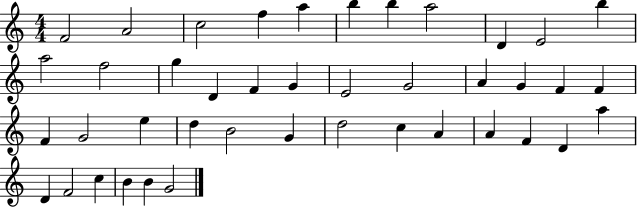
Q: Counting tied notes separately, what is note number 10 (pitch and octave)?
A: E4